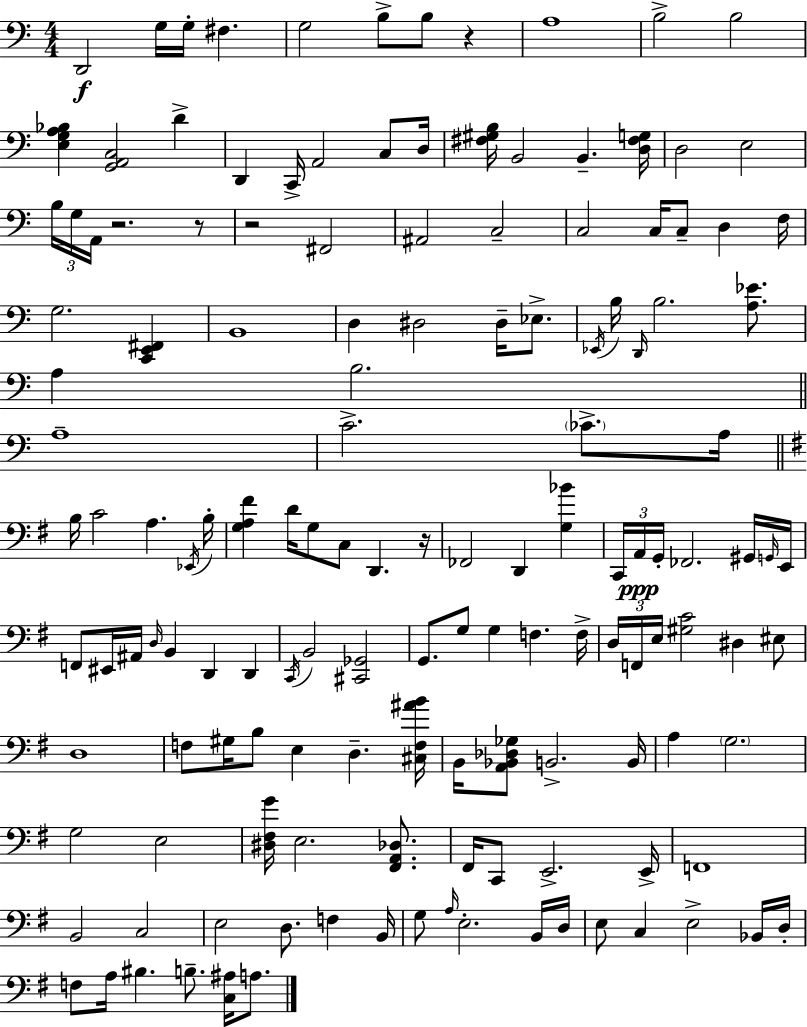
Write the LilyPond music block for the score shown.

{
  \clef bass
  \numericTimeSignature
  \time 4/4
  \key c \major
  d,2\f g16 g16-. fis4. | g2 b8-> b8 r4 | a1 | b2-> b2 | \break <e g a bes>4 <g, a, c>2 d'4-> | d,4 c,16-> a,2 c8 d16 | <fis gis b>16 b,2 b,4.-- <d fis g>16 | d2 e2 | \break \tuplet 3/2 { b16 g16 a,16 } r2. r8 | r2 fis,2 | ais,2 c2-- | c2 c16 c8-- d4 f16 | \break g2. <c, e, fis,>4 | b,1 | d4 dis2 dis16-- ees8.-> | \acciaccatura { ees,16 } b16 \grace { d,16 } b2. <a ees'>8. | \break a4 b2. | \bar "||" \break \key a \minor a1-- | c'2.-> \parenthesize ces'8.-> a16 | \bar "||" \break \key e \minor b16 c'2 a4. \acciaccatura { ees,16 } b16-. | <g a fis'>4 d'16 g8 c8 d,4. r16 | fes,2 d,4 <g bes'>4 | \tuplet 3/2 { c,16 a,16\ppp g,16-. } fes,2. gis,16 \grace { g,16 } e,16 | \break f,8 eis,16 ais,16 \grace { d16 } b,4 d,4 d,4 | \acciaccatura { c,16 } b,2 <cis, ges,>2 | g,8. g8 g4 f4. f16-> | \tuplet 3/2 { d16 f,16 e16 } <gis c'>2 dis4 eis8 | \break d1 | f8 gis16 b8 e4 d4.-- <cis f ais' b'>16 | b,16 <a, bes, des ges>8 b,2.-> b,16 | a4 \parenthesize g2. | \break g2 e2 | <dis fis g'>16 e2. <fis, a, des>8. | fis,16 c,8 e,2.-> e,16-> | f,1 | \break b,2 c2 | e2 d8. f4 b,16 | g8 \grace { a16 } e2.-. b,16 d16 | e8 c4 e2-> bes,16 d16-. | \break f8 a16 bis4. b8.-- <c ais>16 a8. | \bar "|."
}